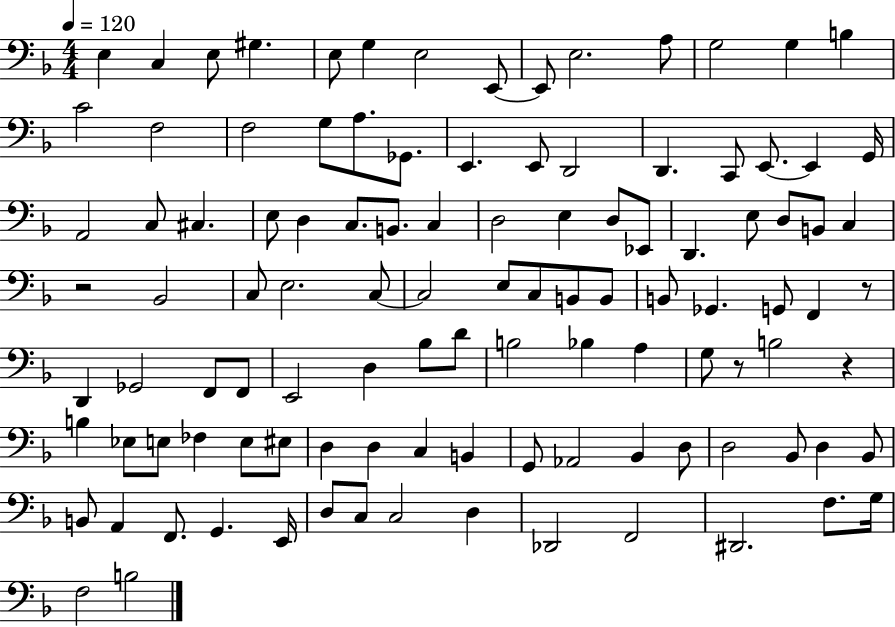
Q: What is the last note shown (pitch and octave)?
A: B3